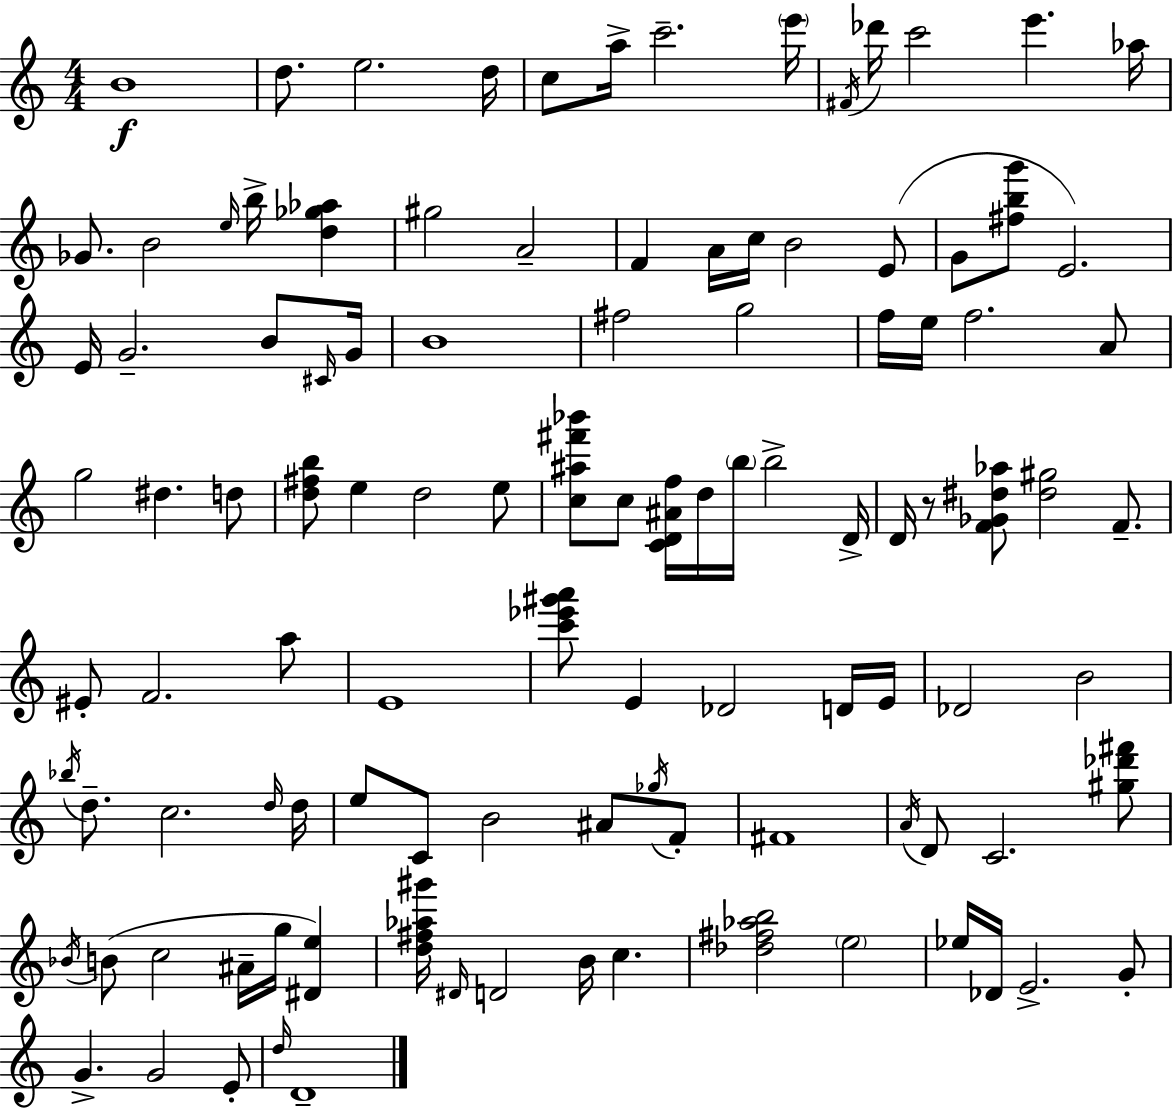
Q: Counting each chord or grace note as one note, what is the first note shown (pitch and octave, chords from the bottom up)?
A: B4